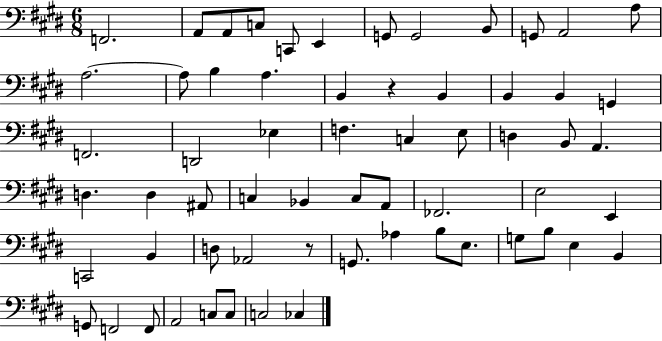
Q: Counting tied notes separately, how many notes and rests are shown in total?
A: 62